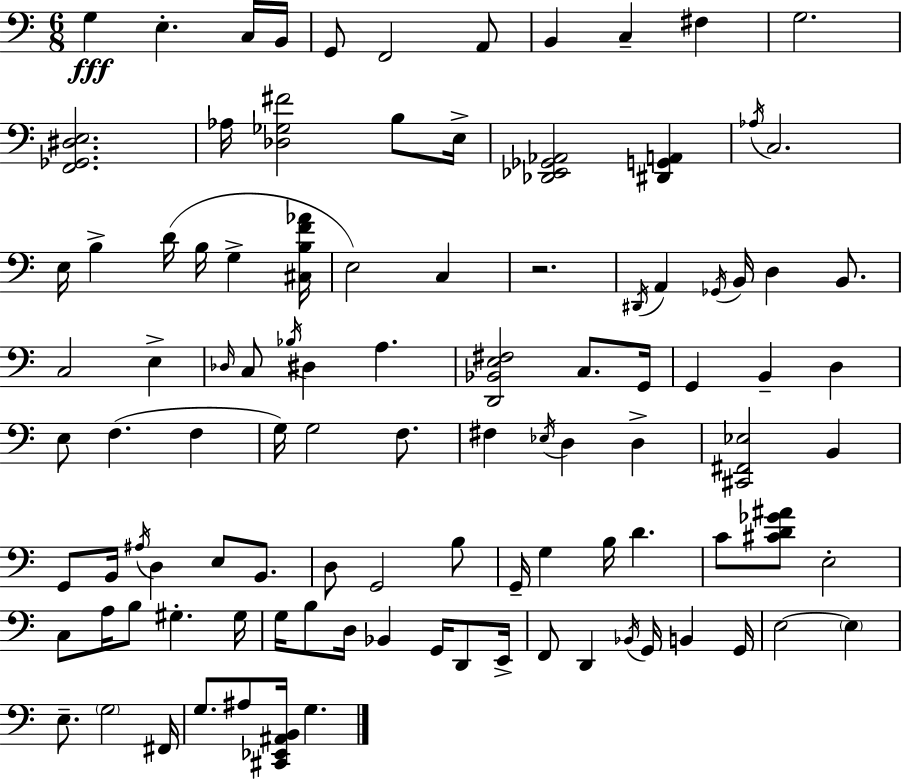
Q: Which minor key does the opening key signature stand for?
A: A minor